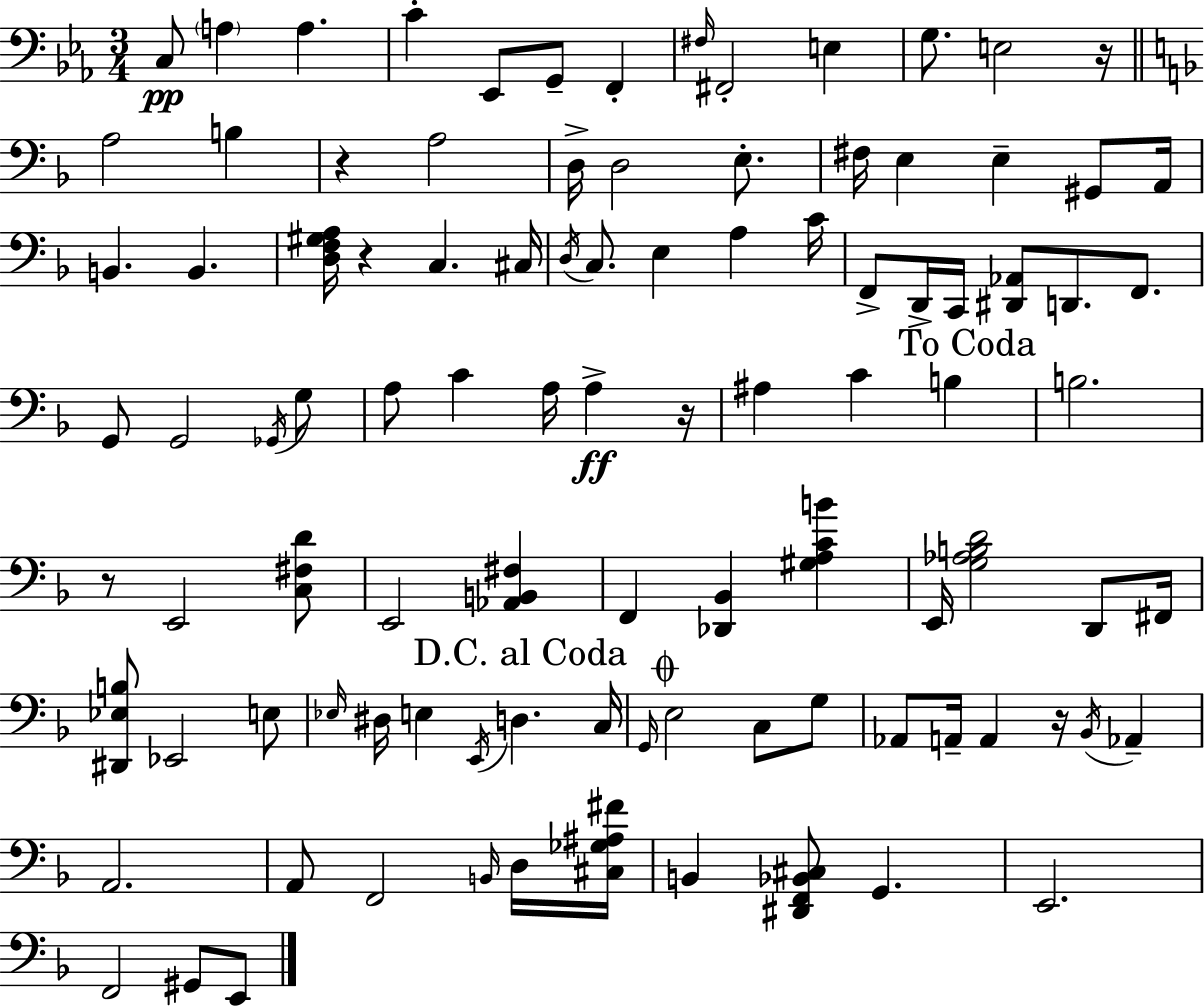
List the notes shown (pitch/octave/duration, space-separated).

C3/e A3/q A3/q. C4/q Eb2/e G2/e F2/q {F#3/s} F#2/h E3/q G3/e. E3/h R/s A3/h B3/q R/q A3/h D3/s D3/h E3/e. F#3/s E3/q E3/q G#2/e A2/s B2/q. B2/q. [D3,F3,G#3,A3]/s R/q C3/q. C#3/s {D3/s} C3/e. E3/q A3/q C4/s F2/e D2/s C2/s [D#2,Ab2]/e D2/e. F2/e. G2/e G2/h {Gb2/s} G3/e A3/e C4/q A3/s A3/q R/s A#3/q C4/q B3/q B3/h. R/e E2/h [C3,F#3,D4]/e E2/h [Ab2,B2,F#3]/q F2/q [Db2,Bb2]/q [G#3,A3,C4,B4]/q E2/s [G3,Ab3,B3,D4]/h D2/e F#2/s [D#2,Eb3,B3]/e Eb2/h E3/e {Eb3/s} D#3/s E3/q {E2/s} D3/q. C3/s {G2/s} E3/h C3/e G3/e Ab2/e A2/s A2/q R/s {Bb2/s} Ab2/q A2/h. A2/e F2/h {B2/s} D3/s [C#3,Gb3,A#3,F#4]/s B2/q [D#2,F2,Bb2,C#3]/e G2/q. E2/h. F2/h G#2/e E2/e